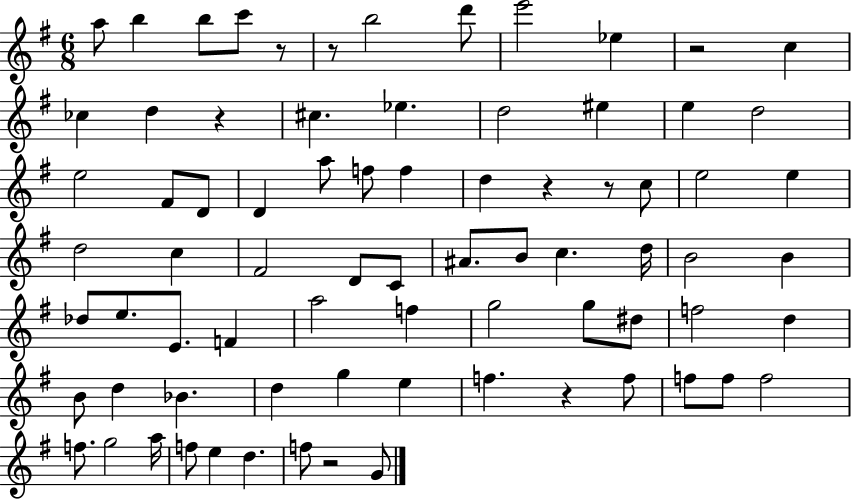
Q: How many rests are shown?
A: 8